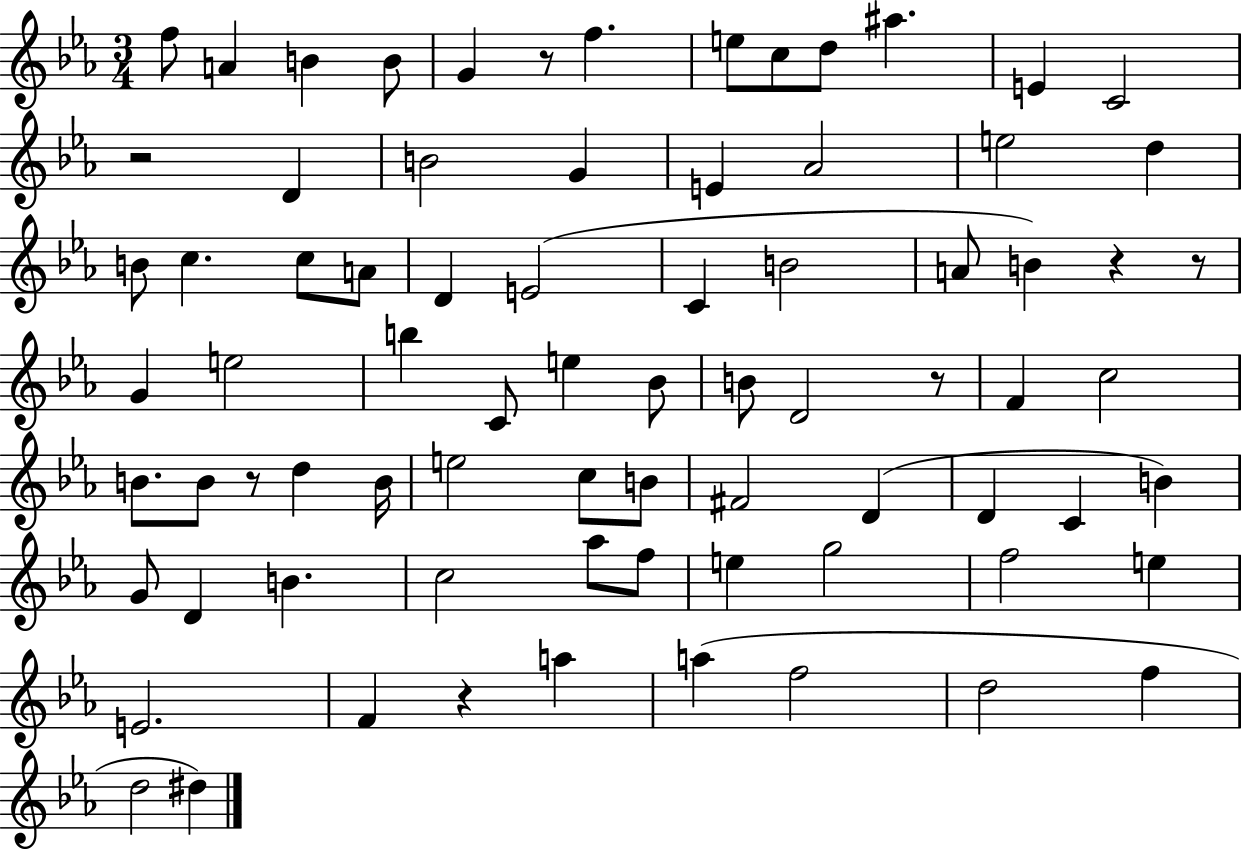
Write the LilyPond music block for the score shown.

{
  \clef treble
  \numericTimeSignature
  \time 3/4
  \key ees \major
  f''8 a'4 b'4 b'8 | g'4 r8 f''4. | e''8 c''8 d''8 ais''4. | e'4 c'2 | \break r2 d'4 | b'2 g'4 | e'4 aes'2 | e''2 d''4 | \break b'8 c''4. c''8 a'8 | d'4 e'2( | c'4 b'2 | a'8 b'4) r4 r8 | \break g'4 e''2 | b''4 c'8 e''4 bes'8 | b'8 d'2 r8 | f'4 c''2 | \break b'8. b'8 r8 d''4 b'16 | e''2 c''8 b'8 | fis'2 d'4( | d'4 c'4 b'4) | \break g'8 d'4 b'4. | c''2 aes''8 f''8 | e''4 g''2 | f''2 e''4 | \break e'2. | f'4 r4 a''4 | a''4( f''2 | d''2 f''4 | \break d''2 dis''4) | \bar "|."
}